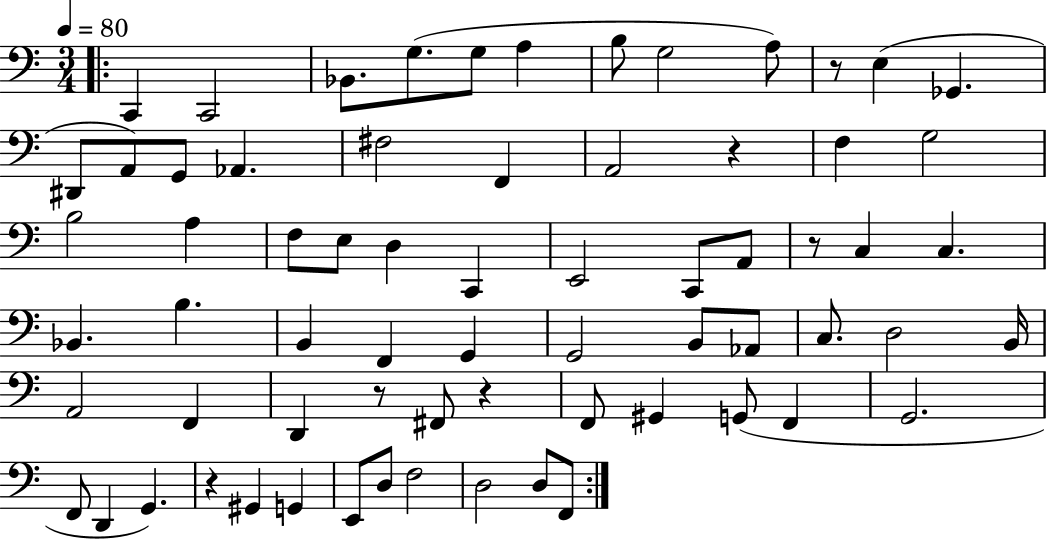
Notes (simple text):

C2/q C2/h Bb2/e. G3/e. G3/e A3/q B3/e G3/h A3/e R/e E3/q Gb2/q. D#2/e A2/e G2/e Ab2/q. F#3/h F2/q A2/h R/q F3/q G3/h B3/h A3/q F3/e E3/e D3/q C2/q E2/h C2/e A2/e R/e C3/q C3/q. Bb2/q. B3/q. B2/q F2/q G2/q G2/h B2/e Ab2/e C3/e. D3/h B2/s A2/h F2/q D2/q R/e F#2/e R/q F2/e G#2/q G2/e F2/q G2/h. F2/e D2/q G2/q. R/q G#2/q G2/q E2/e D3/e F3/h D3/h D3/e F2/e